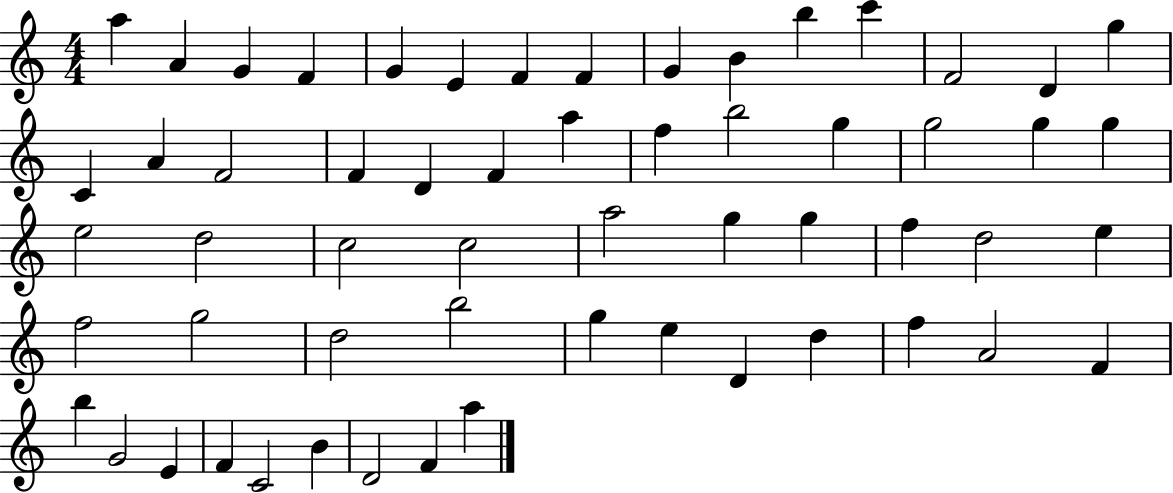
X:1
T:
M:4/4
L:1/8
K:C
a2 A2 G2 F2 | G2 E2 F2 F2 | G2 B2 b2 c'2 | F4 D2 g2 |
C2 A2 F4 | F2 D2 F2 a2 | f2 b4 g2 | g4 g2 g2 |
e4 d4 | c4 c4 | a4 g2 g2 | f2 d4 e2 |
f4 g4 | d4 b4 | g2 e2 D2 d2 | f2 A4 F2 |
b2 G4 E2 | F2 C4 B2 | D4 F2 a2 |]